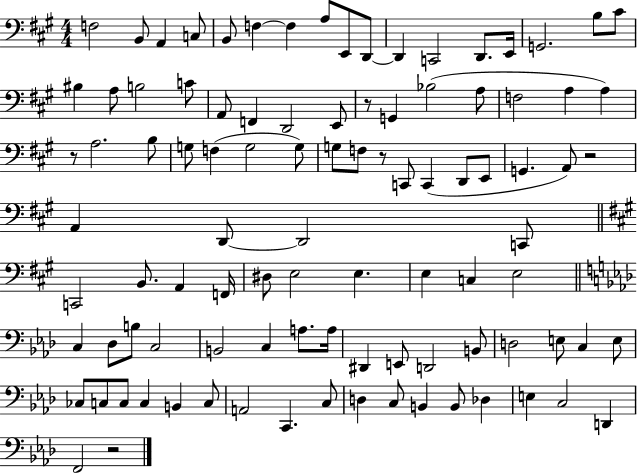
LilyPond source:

{
  \clef bass
  \numericTimeSignature
  \time 4/4
  \key a \major
  f2 b,8 a,4 c8 | b,8 f4~ f4 a8 e,8 d,8~ | d,4 c,2 d,8. e,16 | g,2. b8 cis'8 | \break bis4 a8 b2 c'8 | a,8 f,4 d,2 e,8 | r8 g,4 bes2( a8 | f2 a4 a4) | \break r8 a2. b8 | g8 f4( g2 g8) | g8 f8 r8 c,8 c,4( d,8 e,8 | g,4. a,8) r2 | \break a,4 d,8~ d,2 c,8 | \bar "||" \break \key a \major c,2 b,8. a,4 f,16 | dis8 e2 e4. | e4 c4 e2 | \bar "||" \break \key aes \major c4 des8 b8 c2 | b,2 c4 a8. a16 | dis,4 e,8 d,2 b,8 | d2 e8 c4 e8 | \break ces8 c8 c8 c4 b,4 c8 | a,2 c,4. c8 | d4 c8 b,4 b,8 des4 | e4 c2 d,4 | \break f,2 r2 | \bar "|."
}